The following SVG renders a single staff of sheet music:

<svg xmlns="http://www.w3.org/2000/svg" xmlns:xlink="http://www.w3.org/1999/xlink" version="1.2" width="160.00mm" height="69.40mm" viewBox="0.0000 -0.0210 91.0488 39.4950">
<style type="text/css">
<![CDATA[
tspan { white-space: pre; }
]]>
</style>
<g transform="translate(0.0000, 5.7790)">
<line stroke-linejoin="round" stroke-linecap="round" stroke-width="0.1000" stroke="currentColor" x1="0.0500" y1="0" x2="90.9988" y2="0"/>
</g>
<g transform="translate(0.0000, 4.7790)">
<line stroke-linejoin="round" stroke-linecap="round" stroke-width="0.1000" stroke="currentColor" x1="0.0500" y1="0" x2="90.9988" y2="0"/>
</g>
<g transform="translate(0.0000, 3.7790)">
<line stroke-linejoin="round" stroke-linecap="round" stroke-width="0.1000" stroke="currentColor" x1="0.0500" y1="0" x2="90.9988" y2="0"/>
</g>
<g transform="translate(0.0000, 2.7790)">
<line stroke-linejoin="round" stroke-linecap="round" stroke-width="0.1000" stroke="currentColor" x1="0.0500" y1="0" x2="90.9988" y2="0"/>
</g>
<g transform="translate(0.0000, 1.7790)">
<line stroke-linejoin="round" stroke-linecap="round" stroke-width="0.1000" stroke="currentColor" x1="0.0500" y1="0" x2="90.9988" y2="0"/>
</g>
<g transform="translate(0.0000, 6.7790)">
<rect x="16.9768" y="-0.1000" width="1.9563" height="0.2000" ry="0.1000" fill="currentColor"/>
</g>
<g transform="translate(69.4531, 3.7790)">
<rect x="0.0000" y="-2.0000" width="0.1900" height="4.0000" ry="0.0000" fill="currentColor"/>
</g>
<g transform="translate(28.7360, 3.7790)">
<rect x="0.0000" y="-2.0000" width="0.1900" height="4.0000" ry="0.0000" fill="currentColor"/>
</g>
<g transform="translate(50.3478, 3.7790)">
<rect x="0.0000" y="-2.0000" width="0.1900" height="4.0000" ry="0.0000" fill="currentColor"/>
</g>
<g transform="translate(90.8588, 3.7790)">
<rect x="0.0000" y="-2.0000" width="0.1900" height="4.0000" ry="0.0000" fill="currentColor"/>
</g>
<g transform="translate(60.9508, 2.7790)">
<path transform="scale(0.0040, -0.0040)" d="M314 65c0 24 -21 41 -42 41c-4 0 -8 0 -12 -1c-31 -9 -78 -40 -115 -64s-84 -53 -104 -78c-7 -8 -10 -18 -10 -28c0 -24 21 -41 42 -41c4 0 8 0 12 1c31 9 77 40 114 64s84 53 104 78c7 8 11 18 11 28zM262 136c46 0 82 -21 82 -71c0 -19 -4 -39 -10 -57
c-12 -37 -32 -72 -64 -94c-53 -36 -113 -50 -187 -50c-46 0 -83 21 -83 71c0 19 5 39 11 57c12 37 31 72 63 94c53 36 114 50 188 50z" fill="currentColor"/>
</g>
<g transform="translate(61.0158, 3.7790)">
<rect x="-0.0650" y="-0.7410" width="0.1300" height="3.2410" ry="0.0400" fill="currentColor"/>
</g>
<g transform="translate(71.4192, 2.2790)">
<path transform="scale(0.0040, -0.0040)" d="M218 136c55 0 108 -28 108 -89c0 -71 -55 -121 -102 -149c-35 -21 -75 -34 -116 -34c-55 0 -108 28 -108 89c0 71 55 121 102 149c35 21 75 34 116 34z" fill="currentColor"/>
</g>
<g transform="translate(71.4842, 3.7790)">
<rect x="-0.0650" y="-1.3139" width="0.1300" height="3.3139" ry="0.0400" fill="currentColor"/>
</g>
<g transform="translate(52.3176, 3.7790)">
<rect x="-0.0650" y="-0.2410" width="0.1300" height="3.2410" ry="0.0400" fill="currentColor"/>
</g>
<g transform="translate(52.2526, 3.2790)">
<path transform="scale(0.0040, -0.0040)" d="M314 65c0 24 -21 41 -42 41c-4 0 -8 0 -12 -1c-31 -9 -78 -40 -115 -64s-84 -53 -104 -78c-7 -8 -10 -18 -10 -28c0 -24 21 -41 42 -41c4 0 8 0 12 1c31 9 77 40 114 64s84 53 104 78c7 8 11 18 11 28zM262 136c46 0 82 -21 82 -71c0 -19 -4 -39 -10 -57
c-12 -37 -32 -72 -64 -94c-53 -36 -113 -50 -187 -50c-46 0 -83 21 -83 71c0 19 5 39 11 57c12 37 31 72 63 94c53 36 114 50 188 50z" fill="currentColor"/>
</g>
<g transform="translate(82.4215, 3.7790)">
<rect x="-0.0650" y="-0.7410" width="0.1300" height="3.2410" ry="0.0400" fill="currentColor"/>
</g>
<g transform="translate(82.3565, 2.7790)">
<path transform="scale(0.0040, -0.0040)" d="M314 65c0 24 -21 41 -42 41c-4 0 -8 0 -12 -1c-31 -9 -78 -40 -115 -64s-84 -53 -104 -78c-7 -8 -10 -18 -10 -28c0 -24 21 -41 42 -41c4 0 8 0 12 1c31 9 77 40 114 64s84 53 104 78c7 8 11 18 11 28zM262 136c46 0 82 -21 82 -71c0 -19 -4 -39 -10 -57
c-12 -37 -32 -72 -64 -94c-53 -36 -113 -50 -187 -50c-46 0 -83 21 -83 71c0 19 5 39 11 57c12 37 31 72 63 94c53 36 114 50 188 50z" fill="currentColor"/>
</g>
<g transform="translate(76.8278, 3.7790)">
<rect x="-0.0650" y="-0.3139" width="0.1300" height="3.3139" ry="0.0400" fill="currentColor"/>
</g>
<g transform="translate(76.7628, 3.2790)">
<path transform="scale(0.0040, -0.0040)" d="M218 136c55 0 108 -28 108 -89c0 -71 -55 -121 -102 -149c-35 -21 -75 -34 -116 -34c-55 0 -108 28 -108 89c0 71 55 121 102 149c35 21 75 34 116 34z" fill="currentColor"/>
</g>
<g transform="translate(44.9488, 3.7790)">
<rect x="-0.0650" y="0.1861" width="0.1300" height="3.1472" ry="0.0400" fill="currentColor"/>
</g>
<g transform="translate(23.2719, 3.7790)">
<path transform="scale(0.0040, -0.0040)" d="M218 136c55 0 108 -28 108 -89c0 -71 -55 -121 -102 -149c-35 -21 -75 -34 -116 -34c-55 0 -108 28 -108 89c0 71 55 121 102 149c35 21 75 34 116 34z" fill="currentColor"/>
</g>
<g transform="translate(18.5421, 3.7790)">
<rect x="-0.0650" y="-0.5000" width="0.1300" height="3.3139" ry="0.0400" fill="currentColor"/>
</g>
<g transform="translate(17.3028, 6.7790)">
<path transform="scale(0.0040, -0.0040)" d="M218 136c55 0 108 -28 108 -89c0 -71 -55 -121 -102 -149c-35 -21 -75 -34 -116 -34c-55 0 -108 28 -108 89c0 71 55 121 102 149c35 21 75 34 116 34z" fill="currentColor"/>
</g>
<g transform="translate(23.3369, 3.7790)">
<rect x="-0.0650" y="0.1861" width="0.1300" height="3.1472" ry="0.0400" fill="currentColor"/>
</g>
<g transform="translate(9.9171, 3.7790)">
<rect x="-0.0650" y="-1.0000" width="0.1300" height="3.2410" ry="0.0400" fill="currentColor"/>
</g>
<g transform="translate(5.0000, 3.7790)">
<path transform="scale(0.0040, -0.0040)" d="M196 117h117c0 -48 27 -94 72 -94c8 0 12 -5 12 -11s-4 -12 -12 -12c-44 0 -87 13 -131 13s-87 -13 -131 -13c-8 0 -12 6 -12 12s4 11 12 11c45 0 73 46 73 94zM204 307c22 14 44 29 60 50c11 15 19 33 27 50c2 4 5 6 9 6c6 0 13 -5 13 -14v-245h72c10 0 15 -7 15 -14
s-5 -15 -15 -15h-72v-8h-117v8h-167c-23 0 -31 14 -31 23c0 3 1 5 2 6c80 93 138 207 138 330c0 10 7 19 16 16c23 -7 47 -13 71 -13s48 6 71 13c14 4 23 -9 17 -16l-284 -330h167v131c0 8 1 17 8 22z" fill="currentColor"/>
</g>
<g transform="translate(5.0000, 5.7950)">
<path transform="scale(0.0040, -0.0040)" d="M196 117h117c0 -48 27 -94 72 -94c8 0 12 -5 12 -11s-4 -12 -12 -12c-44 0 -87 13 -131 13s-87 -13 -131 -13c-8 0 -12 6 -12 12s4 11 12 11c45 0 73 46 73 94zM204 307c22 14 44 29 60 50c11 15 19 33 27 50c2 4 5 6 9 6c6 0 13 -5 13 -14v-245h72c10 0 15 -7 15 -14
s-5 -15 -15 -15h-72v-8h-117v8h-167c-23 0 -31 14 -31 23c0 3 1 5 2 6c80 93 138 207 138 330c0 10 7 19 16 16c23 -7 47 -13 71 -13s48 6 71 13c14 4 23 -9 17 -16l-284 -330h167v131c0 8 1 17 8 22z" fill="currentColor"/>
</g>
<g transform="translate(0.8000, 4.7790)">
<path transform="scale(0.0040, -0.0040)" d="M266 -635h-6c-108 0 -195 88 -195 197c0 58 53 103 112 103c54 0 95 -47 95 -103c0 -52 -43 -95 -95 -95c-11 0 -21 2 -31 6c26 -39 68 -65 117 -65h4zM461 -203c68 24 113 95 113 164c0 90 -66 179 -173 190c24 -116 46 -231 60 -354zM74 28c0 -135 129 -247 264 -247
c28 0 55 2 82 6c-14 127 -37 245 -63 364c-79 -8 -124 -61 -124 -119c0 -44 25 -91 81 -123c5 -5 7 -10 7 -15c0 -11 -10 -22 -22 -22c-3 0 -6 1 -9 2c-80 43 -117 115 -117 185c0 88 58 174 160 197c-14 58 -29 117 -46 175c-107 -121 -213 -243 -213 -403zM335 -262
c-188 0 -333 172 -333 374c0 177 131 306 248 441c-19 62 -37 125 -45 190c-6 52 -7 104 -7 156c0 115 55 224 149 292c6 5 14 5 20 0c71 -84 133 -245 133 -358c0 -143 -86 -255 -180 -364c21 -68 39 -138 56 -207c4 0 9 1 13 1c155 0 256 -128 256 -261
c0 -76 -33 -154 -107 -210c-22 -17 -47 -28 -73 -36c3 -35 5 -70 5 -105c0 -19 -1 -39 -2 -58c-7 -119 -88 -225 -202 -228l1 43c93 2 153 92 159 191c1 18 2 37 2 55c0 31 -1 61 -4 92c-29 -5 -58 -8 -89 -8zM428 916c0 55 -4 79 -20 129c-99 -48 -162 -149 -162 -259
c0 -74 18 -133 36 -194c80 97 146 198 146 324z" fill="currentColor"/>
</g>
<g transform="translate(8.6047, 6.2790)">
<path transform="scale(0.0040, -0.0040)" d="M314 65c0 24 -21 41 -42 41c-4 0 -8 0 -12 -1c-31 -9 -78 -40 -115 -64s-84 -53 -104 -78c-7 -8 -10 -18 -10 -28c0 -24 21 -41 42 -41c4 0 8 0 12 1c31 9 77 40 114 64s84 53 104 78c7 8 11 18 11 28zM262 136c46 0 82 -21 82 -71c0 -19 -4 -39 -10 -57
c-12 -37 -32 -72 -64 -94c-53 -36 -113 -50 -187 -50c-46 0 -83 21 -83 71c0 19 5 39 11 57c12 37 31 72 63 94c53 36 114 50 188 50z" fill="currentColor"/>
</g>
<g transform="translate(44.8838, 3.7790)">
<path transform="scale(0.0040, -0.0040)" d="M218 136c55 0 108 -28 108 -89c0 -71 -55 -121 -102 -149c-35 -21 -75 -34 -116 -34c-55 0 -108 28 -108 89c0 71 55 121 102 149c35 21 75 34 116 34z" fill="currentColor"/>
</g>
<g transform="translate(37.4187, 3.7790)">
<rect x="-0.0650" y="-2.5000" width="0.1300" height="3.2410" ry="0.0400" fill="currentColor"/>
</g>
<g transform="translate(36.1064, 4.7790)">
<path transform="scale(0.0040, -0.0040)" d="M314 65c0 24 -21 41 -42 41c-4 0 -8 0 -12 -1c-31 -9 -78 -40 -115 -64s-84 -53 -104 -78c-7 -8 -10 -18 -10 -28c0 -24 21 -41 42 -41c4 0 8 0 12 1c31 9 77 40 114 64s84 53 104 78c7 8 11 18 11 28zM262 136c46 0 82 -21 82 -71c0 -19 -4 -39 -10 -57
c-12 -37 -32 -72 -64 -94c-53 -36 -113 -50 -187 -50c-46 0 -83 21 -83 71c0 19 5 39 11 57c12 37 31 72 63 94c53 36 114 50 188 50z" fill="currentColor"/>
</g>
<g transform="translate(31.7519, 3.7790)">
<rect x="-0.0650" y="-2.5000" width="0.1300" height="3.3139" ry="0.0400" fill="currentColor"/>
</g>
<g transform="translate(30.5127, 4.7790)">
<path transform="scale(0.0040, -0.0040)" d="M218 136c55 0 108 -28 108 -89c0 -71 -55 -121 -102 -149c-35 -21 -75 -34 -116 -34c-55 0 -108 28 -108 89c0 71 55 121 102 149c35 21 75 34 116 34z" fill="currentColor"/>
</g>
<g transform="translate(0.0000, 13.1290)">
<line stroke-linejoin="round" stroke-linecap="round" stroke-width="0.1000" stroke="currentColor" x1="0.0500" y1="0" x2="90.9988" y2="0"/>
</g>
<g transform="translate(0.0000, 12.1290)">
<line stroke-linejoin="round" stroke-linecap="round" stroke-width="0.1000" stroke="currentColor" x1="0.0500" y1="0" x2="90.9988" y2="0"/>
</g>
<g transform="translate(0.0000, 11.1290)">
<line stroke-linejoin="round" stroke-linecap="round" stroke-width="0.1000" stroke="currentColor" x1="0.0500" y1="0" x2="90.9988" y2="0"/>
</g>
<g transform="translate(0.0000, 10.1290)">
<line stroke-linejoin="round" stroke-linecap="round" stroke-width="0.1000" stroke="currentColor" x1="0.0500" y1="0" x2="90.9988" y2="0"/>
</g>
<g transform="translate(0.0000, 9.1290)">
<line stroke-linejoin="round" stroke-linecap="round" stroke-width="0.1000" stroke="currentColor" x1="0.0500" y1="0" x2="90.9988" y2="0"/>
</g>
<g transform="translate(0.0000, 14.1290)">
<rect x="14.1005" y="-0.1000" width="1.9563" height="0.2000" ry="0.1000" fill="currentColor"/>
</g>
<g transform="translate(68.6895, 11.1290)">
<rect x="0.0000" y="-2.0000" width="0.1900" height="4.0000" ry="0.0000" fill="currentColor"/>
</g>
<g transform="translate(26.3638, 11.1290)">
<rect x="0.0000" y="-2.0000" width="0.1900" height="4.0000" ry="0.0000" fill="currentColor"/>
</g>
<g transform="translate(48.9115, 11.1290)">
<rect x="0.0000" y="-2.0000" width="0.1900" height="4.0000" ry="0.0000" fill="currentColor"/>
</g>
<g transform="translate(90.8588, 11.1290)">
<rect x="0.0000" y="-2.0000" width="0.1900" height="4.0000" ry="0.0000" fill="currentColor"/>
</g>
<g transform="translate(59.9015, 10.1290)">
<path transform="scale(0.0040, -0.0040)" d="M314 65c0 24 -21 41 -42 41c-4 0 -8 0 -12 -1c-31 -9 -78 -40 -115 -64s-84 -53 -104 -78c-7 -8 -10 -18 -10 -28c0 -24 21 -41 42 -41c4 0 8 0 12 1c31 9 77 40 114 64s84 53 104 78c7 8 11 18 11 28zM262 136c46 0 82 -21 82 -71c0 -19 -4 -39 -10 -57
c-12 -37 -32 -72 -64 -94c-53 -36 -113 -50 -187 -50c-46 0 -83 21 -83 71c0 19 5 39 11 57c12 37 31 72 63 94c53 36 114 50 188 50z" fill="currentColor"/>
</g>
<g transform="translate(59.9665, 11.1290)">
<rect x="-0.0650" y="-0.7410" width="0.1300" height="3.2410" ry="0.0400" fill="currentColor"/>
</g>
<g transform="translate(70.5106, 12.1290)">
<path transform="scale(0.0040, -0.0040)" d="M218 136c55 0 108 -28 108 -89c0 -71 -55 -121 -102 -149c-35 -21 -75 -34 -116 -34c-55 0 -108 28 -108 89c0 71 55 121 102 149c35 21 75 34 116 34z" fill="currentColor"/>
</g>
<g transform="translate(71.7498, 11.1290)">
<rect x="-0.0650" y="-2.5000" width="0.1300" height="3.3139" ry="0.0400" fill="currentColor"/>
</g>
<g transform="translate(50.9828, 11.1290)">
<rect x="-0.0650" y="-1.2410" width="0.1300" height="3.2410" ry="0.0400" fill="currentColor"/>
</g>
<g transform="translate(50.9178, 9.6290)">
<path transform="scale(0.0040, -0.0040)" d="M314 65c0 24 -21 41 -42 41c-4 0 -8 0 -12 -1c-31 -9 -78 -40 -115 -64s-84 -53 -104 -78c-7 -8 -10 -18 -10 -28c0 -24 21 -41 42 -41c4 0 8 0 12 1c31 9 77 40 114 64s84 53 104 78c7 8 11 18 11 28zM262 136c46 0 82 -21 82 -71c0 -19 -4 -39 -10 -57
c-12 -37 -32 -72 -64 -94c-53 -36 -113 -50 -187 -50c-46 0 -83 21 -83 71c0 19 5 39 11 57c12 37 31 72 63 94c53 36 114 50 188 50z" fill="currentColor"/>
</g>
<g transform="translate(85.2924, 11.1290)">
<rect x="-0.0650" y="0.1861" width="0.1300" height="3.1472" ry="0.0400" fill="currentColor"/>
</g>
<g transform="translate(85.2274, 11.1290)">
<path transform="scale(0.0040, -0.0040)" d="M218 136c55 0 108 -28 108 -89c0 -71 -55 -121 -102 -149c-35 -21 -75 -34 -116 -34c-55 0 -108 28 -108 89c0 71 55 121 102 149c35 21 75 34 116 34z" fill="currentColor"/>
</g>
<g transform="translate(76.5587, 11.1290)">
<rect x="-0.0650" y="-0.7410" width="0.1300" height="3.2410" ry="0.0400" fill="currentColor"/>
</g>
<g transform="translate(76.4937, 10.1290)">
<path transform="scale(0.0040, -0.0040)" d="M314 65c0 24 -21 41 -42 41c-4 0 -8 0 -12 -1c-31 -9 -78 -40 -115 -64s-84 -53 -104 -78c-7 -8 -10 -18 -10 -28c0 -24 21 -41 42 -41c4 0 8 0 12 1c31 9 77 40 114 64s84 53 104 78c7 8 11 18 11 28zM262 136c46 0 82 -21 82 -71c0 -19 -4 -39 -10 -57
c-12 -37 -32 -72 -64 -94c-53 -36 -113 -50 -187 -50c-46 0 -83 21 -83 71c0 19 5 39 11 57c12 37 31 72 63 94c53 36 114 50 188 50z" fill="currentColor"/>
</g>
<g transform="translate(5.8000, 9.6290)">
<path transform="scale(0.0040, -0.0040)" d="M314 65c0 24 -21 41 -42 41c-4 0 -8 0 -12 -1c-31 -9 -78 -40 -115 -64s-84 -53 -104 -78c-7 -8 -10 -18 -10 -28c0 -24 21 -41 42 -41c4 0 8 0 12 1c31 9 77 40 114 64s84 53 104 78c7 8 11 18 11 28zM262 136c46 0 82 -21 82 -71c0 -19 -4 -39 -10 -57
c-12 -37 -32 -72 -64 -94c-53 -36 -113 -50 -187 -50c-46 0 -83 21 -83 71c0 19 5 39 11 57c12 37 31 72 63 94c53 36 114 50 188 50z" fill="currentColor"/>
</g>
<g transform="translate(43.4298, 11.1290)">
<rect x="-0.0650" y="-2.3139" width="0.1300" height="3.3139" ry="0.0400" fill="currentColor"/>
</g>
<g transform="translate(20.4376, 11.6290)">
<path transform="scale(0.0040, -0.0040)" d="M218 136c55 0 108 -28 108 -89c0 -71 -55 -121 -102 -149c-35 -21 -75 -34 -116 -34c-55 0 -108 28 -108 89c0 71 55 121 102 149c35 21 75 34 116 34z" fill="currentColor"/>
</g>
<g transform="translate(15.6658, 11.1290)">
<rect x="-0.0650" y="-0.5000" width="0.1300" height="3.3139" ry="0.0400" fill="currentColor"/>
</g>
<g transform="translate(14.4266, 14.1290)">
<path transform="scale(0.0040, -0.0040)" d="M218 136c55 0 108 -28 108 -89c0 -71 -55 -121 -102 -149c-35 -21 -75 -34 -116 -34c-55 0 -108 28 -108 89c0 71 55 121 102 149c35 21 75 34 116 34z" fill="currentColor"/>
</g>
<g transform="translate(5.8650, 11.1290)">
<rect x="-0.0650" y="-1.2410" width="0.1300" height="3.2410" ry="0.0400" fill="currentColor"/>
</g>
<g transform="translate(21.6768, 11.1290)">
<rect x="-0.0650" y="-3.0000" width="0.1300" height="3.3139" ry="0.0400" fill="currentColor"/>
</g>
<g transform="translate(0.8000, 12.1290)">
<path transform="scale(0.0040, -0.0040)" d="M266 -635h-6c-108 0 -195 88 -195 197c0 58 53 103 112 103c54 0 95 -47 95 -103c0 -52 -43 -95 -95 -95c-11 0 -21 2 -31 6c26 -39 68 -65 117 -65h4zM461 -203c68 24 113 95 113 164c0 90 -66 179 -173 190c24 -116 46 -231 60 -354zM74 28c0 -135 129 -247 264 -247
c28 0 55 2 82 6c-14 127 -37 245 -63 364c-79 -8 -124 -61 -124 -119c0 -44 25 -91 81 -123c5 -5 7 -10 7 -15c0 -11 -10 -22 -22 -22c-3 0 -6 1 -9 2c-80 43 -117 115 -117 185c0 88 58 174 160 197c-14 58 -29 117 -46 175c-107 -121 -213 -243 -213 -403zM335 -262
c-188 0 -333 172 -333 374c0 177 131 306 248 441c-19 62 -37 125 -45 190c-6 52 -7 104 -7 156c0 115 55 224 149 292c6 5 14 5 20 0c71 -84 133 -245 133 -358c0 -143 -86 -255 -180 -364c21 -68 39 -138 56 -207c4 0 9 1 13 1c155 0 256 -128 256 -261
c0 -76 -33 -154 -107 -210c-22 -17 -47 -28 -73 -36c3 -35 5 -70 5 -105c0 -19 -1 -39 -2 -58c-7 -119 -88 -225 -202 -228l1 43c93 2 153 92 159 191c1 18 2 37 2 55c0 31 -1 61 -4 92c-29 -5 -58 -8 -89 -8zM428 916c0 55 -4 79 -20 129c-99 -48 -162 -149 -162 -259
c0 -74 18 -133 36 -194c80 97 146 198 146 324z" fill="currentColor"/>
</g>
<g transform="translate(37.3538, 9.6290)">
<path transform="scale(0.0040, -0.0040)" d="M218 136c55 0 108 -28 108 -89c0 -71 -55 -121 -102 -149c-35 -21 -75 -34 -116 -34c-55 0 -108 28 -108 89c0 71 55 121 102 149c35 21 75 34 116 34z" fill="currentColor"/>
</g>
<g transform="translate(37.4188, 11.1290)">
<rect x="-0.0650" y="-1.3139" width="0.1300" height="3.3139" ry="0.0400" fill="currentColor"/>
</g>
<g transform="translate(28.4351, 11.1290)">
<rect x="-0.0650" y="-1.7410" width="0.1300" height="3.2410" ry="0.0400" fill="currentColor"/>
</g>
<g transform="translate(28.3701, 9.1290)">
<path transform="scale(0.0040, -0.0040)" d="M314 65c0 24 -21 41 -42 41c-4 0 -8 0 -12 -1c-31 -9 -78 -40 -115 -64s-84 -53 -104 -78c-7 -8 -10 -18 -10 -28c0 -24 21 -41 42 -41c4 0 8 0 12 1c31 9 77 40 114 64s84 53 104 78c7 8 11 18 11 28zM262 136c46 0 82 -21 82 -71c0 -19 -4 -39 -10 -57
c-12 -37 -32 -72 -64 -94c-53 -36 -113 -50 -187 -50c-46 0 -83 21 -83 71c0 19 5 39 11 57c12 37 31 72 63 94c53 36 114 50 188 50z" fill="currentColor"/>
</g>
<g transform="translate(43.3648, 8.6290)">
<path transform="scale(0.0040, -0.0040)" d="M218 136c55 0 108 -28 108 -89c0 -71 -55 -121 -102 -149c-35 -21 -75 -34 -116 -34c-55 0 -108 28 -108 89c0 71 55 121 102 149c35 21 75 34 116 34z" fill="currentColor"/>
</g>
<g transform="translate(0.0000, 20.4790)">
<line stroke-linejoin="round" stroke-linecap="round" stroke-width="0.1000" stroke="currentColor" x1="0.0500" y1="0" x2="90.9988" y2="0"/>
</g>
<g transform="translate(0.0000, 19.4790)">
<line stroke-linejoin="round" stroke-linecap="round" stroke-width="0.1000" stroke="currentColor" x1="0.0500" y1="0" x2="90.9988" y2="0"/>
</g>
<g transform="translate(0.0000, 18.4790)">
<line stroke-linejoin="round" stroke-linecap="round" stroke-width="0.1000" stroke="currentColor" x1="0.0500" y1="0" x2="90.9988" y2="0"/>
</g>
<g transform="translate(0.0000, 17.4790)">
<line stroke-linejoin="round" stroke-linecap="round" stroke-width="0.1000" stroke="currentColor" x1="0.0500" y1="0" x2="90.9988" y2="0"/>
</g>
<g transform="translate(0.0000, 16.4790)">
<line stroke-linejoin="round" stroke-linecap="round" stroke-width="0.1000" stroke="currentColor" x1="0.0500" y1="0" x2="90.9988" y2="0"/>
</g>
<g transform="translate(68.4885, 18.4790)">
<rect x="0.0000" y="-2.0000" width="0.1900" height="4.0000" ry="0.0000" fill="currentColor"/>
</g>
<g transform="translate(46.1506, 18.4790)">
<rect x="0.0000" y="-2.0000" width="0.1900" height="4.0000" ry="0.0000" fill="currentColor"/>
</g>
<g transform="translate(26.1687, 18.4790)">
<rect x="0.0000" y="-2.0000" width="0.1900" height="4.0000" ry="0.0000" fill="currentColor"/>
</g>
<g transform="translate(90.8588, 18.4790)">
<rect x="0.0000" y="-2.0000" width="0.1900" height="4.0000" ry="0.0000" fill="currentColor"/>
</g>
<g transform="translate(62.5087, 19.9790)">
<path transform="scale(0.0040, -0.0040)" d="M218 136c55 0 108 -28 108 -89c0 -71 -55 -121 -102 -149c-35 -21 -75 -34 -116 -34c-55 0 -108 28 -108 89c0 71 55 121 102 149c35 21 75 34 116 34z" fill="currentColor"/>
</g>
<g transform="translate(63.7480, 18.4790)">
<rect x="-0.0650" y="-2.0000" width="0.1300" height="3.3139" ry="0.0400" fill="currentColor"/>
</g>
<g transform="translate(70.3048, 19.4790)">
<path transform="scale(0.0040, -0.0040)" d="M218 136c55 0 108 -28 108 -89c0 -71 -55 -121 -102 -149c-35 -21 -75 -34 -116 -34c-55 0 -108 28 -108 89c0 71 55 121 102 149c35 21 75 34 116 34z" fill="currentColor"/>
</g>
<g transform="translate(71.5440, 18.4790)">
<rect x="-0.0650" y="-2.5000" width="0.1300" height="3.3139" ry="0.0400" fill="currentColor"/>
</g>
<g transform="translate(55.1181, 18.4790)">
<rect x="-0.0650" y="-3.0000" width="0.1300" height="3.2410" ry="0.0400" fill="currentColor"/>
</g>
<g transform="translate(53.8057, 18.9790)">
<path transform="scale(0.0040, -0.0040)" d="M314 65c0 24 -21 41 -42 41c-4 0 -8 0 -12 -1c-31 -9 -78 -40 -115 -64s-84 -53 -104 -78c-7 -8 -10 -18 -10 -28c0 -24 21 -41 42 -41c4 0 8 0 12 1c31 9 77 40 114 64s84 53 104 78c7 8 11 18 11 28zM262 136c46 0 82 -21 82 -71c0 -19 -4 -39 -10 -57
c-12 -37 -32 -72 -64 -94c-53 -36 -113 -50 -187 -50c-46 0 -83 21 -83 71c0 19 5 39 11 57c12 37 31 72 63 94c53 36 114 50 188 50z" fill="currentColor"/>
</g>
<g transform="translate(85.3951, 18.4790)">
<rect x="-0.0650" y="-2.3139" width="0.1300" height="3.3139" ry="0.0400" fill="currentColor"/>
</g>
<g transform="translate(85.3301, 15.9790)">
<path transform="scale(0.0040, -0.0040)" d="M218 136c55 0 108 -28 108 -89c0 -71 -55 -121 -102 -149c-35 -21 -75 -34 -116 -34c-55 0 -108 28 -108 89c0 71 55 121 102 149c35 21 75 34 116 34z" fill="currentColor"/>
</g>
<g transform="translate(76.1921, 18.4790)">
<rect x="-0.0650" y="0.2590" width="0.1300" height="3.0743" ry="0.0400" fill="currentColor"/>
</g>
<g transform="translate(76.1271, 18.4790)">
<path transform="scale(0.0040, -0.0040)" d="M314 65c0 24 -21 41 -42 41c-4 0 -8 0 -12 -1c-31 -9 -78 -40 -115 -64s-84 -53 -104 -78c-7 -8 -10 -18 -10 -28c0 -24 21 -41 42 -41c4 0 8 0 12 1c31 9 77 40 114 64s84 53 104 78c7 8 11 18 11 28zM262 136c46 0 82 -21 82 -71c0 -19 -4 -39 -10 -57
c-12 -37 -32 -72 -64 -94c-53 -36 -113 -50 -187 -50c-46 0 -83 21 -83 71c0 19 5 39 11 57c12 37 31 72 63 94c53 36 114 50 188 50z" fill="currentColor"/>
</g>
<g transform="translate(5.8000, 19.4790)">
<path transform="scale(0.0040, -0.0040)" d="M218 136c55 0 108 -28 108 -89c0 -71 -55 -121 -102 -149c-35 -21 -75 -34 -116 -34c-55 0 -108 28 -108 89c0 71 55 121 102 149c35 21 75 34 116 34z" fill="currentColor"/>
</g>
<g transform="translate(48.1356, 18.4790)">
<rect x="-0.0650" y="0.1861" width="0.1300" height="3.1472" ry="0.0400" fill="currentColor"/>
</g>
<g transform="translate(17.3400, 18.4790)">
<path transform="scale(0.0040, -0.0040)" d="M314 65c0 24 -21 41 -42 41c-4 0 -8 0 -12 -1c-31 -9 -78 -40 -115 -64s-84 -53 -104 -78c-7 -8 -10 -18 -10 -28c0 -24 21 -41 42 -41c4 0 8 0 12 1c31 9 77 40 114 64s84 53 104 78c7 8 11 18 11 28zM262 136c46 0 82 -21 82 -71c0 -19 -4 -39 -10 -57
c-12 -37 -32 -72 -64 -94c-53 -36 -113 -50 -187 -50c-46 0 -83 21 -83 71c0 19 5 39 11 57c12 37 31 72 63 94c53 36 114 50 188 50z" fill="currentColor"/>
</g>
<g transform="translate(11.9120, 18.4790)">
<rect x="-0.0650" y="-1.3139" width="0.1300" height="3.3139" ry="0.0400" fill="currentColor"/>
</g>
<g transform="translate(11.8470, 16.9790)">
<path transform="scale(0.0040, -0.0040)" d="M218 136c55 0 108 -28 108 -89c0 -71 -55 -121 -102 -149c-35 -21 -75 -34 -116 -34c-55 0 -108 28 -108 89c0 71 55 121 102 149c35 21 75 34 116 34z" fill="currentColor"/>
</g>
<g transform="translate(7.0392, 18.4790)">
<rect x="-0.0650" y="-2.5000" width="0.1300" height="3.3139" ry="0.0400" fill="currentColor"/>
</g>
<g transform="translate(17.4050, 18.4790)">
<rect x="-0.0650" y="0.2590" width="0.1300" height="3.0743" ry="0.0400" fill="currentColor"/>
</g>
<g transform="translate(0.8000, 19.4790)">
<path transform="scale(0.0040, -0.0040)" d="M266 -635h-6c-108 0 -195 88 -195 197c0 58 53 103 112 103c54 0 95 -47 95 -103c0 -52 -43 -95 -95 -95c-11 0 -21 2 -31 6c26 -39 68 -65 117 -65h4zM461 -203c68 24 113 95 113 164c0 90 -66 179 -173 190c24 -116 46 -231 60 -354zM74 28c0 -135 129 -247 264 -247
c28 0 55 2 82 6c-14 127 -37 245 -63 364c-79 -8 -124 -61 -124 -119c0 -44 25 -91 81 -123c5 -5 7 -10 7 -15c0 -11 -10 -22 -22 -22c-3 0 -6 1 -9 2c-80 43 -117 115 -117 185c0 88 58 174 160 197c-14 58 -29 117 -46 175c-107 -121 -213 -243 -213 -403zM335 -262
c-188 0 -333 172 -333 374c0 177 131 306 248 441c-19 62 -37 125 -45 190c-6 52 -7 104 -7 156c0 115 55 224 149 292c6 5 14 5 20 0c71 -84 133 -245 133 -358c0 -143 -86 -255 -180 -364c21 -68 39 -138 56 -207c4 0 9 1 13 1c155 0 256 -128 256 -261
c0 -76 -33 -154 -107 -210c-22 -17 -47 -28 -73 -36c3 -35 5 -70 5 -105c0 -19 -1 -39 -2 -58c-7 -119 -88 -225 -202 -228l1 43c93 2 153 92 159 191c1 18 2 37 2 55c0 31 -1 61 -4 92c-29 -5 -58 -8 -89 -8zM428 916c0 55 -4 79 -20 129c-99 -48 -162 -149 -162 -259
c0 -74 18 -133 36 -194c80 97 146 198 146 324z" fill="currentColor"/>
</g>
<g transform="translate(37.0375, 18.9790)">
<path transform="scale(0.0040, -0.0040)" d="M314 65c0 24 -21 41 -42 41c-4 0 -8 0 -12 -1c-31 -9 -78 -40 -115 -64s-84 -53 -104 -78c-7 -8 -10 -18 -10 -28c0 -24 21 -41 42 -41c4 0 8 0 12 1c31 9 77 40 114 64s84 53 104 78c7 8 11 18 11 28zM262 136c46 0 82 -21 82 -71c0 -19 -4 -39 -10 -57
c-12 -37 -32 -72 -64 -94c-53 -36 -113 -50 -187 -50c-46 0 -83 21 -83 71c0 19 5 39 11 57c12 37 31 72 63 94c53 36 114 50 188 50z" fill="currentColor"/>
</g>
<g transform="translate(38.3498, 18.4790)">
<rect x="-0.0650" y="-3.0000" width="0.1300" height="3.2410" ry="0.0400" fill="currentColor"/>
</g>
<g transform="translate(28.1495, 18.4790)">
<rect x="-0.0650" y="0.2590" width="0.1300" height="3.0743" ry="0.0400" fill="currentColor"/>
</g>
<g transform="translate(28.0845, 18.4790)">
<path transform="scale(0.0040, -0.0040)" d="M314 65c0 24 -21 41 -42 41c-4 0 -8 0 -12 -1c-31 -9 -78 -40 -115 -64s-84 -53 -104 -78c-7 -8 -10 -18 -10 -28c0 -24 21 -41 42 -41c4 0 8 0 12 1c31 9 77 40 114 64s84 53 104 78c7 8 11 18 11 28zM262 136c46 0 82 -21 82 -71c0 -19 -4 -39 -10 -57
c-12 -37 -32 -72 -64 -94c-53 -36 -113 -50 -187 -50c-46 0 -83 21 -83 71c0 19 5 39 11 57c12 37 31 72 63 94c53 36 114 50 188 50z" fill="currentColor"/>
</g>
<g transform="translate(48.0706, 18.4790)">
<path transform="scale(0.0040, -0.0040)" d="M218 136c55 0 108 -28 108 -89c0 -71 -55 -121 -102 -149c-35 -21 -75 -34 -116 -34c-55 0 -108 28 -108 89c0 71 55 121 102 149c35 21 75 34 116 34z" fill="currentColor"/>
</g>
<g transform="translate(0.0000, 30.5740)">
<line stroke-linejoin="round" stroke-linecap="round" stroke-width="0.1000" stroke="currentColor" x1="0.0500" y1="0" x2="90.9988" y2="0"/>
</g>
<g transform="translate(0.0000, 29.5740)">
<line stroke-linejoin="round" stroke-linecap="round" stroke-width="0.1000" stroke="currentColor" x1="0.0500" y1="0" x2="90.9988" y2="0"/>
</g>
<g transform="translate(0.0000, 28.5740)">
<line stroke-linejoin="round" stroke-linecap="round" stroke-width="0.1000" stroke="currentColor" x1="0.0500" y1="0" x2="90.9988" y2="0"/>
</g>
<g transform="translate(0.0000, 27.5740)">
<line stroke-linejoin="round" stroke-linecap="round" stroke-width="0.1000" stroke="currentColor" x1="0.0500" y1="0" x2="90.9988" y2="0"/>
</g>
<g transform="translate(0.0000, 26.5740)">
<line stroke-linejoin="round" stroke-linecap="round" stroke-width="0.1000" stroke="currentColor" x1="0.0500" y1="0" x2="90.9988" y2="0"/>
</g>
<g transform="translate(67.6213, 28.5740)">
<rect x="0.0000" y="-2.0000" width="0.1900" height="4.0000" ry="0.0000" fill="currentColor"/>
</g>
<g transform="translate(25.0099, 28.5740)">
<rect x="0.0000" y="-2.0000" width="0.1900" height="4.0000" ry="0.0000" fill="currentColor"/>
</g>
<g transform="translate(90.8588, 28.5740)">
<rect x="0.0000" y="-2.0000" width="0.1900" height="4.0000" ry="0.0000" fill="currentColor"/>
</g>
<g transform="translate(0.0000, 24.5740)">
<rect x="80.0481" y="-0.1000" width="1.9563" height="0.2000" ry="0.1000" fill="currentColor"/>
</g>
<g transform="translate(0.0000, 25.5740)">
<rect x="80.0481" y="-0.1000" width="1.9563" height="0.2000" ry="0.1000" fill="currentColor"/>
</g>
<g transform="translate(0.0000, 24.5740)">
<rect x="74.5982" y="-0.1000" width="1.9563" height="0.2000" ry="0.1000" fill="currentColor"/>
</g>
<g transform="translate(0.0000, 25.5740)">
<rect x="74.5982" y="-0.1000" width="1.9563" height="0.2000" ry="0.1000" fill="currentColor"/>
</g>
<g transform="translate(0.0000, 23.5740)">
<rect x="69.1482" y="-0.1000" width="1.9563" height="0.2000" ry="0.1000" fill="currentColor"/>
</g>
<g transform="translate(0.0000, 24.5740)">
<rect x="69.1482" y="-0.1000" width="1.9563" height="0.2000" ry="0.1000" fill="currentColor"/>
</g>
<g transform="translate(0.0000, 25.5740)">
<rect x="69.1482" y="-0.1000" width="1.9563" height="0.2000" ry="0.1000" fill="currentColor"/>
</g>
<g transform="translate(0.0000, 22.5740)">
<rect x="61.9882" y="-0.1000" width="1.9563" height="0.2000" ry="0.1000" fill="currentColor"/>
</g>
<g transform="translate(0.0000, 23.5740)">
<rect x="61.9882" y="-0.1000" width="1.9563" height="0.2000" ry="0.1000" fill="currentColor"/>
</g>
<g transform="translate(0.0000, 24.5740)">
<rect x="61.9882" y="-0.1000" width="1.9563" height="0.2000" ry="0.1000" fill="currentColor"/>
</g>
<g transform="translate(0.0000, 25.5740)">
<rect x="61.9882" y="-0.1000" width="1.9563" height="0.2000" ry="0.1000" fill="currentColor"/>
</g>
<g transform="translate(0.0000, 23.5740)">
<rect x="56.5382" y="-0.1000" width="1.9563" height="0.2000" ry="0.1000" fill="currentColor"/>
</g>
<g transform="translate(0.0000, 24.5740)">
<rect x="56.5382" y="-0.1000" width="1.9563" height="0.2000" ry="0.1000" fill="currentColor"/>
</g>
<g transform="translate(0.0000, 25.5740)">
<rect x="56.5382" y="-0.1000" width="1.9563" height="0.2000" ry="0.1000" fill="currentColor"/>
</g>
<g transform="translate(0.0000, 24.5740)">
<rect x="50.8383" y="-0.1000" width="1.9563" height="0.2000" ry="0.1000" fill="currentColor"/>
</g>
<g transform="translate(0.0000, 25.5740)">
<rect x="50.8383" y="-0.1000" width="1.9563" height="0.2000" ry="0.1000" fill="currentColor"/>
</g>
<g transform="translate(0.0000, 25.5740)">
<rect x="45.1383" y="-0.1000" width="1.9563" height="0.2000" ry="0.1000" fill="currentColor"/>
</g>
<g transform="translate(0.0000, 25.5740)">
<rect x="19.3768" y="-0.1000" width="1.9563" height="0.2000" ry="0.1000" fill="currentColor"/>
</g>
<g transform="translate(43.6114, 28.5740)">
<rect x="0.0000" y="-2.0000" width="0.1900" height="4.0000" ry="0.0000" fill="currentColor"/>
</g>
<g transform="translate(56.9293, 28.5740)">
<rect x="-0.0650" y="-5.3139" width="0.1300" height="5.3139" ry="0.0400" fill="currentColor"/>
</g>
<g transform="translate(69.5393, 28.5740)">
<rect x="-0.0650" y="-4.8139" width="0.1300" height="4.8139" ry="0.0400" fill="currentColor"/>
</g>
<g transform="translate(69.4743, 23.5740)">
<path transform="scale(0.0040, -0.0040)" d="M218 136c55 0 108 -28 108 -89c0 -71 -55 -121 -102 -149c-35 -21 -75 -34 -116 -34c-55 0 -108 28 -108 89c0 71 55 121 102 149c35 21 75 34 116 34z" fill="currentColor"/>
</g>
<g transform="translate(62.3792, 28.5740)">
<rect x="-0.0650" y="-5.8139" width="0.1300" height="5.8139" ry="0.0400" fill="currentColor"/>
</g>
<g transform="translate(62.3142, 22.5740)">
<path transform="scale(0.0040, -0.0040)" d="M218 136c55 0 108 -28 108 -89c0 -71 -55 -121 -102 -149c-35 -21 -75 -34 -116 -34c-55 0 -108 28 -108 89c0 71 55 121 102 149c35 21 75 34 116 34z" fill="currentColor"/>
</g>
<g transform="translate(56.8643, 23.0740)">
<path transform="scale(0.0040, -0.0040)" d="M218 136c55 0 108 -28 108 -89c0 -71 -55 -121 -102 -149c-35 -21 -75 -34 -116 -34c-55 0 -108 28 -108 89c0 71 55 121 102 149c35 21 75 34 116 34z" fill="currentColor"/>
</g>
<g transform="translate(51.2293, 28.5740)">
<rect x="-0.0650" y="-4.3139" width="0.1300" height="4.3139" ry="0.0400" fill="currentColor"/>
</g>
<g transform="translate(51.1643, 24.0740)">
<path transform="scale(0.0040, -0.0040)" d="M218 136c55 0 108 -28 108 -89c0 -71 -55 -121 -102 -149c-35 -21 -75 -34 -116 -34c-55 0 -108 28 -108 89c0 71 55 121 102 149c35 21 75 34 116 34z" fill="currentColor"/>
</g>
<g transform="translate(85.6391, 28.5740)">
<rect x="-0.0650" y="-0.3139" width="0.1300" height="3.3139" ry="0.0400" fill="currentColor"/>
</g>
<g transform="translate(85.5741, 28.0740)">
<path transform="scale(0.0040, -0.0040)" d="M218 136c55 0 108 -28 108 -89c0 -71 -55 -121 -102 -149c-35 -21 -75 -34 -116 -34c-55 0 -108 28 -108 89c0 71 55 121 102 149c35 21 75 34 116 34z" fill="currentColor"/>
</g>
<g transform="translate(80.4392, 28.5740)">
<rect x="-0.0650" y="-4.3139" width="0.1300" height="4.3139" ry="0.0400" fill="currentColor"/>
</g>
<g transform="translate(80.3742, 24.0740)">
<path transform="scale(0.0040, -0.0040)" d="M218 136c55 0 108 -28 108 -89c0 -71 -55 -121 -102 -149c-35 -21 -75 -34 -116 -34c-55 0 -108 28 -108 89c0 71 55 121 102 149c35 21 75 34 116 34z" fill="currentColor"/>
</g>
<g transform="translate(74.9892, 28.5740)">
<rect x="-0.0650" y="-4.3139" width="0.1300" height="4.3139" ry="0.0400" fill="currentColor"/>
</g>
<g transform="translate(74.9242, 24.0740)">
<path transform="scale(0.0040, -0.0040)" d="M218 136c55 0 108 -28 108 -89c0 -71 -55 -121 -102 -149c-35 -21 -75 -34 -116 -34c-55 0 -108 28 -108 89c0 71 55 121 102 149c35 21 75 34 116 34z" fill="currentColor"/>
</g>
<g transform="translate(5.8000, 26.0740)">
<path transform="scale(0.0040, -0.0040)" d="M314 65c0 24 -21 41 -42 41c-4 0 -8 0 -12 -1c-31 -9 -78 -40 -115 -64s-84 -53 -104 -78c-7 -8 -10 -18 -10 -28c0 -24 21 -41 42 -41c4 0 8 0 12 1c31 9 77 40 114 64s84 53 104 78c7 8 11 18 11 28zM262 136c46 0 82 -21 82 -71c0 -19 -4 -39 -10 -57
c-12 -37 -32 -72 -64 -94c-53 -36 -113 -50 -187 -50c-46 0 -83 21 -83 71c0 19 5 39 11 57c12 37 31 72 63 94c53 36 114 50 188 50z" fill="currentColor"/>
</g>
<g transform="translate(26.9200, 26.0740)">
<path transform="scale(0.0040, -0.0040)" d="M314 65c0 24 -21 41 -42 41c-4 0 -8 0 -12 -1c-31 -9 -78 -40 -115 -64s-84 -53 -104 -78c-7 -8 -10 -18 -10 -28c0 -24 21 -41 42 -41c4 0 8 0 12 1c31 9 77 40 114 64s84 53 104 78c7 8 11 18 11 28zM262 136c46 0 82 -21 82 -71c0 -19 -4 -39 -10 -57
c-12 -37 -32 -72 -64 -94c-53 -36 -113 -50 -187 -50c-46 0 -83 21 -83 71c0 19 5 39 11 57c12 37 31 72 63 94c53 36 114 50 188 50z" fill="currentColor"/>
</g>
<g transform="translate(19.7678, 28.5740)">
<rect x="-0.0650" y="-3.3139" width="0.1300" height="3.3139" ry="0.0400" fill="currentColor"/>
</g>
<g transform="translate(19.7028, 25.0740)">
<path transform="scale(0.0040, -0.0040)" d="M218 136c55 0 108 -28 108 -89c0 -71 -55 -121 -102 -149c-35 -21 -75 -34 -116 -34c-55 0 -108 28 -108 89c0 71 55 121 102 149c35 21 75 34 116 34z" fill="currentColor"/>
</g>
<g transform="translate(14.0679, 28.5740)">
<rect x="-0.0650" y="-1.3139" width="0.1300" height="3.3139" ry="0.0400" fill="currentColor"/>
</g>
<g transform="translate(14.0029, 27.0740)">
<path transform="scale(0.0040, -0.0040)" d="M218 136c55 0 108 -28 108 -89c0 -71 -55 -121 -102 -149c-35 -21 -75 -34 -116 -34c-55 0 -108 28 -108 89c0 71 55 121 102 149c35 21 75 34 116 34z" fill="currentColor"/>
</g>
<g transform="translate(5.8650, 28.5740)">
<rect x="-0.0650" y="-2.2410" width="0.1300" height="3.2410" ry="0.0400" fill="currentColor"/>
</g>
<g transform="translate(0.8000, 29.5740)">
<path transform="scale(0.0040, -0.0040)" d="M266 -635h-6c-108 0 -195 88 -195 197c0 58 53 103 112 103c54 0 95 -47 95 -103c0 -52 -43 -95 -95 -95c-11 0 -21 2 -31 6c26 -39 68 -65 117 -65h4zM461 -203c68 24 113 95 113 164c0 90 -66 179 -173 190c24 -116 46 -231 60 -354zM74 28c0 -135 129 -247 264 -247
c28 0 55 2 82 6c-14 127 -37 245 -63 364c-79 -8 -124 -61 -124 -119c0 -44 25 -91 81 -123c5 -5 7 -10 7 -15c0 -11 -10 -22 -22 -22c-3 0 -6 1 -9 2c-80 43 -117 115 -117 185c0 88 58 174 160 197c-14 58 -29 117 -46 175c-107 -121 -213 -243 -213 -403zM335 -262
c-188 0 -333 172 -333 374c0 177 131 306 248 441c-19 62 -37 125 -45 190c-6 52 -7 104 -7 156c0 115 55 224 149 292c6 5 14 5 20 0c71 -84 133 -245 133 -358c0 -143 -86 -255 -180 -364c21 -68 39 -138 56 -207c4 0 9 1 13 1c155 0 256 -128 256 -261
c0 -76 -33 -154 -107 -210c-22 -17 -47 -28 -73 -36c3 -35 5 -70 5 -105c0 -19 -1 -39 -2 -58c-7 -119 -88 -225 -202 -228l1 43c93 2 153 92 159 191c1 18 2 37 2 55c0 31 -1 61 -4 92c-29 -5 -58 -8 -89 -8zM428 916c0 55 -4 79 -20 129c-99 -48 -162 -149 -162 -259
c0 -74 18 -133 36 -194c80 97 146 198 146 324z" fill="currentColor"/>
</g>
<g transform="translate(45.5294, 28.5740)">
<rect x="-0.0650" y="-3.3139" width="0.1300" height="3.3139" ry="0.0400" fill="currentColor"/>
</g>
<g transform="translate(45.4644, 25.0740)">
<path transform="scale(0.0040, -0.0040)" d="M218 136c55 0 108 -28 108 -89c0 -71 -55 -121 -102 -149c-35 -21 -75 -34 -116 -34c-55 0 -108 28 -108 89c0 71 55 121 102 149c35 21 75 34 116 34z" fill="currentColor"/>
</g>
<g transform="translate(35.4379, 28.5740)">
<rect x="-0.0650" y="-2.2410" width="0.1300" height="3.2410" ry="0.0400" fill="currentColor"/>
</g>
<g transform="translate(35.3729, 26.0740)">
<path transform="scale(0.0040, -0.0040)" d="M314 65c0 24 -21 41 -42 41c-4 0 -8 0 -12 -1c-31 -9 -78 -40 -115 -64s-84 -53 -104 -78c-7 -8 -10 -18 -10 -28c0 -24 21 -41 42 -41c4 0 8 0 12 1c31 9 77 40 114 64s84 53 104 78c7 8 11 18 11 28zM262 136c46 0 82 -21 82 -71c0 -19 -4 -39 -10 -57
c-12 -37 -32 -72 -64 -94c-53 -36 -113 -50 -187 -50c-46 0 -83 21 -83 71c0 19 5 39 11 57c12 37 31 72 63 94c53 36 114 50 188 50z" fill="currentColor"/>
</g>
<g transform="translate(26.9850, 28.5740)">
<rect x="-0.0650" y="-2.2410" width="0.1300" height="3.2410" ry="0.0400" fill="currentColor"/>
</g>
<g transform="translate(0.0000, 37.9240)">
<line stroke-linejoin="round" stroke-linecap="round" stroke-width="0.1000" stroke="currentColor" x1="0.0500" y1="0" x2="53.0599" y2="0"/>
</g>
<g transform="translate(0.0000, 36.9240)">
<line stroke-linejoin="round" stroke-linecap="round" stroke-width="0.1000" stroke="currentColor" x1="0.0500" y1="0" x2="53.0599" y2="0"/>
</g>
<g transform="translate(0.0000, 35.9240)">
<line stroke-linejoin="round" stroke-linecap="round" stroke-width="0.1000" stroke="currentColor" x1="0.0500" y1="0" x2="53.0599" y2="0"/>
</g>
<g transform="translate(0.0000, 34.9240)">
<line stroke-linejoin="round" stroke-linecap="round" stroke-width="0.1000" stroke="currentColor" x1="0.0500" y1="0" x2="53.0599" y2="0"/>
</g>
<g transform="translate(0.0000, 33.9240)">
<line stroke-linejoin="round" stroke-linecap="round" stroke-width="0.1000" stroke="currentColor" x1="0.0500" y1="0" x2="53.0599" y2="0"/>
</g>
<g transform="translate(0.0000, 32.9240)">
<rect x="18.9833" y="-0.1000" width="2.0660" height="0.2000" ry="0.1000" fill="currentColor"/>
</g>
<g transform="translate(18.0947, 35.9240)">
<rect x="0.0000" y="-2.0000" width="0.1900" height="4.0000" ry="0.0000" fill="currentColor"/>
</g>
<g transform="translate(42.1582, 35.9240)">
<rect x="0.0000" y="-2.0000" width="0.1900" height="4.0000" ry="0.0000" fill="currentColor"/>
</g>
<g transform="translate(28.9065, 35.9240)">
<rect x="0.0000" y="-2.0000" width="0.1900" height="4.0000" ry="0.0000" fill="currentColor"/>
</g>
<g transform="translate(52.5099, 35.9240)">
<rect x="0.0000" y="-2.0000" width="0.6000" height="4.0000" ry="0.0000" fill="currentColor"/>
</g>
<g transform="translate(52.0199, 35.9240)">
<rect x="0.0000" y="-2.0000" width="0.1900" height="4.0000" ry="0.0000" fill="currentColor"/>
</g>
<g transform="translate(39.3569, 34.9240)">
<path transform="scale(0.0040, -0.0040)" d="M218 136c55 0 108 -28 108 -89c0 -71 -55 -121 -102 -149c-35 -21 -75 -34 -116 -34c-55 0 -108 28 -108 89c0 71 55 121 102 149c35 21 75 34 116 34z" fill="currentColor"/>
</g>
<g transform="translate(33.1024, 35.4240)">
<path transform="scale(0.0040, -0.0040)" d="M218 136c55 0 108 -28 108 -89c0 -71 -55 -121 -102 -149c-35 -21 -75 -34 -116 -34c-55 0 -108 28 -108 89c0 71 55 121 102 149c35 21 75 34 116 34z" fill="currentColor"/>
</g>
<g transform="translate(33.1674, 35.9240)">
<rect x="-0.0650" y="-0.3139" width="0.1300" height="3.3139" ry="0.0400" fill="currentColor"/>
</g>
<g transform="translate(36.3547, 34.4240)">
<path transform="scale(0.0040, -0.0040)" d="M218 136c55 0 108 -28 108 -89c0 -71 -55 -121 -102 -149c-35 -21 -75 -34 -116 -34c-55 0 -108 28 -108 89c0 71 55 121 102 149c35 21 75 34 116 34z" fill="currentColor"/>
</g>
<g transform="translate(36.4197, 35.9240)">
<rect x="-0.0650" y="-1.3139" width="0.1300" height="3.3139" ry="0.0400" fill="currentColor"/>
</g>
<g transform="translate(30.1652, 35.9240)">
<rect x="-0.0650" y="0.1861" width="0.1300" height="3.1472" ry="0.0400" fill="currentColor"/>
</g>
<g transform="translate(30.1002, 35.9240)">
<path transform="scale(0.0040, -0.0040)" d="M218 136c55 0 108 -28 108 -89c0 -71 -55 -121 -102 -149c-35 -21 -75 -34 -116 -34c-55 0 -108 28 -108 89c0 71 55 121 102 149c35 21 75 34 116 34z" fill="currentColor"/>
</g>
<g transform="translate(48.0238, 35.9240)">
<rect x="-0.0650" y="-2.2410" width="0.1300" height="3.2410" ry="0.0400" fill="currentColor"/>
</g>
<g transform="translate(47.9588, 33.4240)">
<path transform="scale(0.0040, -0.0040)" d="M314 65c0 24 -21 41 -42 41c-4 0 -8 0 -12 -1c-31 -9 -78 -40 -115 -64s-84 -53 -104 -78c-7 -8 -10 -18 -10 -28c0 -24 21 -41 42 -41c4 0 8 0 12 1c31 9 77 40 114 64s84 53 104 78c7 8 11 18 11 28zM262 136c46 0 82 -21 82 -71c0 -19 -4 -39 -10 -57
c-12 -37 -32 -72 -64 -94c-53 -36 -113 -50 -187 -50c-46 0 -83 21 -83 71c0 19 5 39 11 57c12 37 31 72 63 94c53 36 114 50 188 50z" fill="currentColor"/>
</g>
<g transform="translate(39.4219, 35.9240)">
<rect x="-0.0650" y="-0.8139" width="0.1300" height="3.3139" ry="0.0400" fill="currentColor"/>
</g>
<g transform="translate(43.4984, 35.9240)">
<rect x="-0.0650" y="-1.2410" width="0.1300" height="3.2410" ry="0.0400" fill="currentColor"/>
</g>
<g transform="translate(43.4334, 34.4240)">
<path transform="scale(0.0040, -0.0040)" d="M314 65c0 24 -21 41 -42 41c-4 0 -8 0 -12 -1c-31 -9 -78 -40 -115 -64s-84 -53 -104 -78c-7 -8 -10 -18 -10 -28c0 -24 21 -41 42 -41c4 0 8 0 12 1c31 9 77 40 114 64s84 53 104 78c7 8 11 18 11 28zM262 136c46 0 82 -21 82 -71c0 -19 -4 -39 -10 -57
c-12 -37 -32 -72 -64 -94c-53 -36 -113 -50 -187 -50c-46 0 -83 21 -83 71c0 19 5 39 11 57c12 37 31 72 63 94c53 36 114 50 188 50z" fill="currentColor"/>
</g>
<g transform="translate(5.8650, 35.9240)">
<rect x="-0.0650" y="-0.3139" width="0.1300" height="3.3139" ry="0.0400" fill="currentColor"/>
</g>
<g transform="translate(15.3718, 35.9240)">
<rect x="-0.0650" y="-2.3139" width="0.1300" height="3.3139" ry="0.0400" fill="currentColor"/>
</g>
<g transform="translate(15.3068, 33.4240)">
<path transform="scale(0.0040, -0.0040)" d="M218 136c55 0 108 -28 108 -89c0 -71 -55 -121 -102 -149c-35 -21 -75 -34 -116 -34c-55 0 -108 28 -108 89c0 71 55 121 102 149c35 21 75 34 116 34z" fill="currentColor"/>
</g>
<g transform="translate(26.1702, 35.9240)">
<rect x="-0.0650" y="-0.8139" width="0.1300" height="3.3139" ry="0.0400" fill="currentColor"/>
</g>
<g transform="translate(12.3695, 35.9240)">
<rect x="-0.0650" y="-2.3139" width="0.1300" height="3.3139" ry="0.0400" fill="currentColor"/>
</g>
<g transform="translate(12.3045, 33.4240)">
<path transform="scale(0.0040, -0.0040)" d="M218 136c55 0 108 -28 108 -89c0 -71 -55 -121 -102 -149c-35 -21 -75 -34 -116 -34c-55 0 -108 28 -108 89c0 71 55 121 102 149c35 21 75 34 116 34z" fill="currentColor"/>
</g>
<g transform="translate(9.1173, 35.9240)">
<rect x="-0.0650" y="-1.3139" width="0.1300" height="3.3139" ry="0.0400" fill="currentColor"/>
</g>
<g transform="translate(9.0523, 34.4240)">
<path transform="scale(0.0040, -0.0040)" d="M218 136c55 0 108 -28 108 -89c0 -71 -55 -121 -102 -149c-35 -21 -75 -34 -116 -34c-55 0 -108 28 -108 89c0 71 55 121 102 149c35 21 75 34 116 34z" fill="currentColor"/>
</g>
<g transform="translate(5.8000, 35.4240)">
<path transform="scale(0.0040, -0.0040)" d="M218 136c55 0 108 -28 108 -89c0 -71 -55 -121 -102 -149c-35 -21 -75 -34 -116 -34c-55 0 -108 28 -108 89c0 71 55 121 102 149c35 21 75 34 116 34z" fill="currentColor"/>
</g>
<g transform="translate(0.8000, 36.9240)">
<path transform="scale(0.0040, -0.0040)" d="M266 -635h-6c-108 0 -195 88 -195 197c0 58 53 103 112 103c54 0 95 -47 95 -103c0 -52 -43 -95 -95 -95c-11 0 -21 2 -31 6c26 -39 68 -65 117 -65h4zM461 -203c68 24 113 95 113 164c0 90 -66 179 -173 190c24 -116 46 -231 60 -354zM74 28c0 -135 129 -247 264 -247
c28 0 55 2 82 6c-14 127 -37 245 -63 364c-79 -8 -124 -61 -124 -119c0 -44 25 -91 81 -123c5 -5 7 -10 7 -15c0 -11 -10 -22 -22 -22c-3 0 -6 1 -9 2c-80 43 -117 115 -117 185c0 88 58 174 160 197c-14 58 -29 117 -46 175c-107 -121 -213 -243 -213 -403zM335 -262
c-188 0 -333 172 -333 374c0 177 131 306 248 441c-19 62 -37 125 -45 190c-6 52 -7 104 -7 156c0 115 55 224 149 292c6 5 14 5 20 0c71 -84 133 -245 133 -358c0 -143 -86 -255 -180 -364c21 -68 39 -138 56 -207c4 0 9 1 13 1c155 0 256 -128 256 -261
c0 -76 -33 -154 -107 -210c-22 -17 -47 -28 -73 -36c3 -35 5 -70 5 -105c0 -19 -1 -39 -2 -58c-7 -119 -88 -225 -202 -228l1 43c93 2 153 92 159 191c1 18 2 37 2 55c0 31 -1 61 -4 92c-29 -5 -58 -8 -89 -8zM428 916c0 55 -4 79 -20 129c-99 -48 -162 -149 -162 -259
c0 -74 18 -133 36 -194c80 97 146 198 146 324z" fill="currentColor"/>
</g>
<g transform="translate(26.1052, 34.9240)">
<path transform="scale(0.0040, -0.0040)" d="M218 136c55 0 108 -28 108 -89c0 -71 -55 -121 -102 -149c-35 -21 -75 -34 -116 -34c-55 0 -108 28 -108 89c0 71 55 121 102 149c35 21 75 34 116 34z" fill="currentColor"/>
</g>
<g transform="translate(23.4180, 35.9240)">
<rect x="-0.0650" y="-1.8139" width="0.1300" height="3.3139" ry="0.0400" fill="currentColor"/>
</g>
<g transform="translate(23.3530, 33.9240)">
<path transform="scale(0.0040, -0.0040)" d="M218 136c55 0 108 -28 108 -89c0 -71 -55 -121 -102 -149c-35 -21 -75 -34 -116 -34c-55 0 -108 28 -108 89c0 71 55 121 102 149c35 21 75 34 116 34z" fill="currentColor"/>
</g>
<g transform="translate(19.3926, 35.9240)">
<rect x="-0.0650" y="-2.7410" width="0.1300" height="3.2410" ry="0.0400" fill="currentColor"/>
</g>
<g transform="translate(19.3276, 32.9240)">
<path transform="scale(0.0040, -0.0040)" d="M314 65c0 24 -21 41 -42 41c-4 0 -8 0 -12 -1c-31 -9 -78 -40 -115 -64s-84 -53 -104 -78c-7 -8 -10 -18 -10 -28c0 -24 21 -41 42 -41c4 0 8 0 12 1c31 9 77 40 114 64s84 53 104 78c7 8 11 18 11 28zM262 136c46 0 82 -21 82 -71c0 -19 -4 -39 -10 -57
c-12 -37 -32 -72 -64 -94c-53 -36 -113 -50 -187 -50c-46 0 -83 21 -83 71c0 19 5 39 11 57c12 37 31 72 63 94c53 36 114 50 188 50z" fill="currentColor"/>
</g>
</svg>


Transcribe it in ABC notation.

X:1
T:
M:4/4
L:1/8
K:C
D4 C2 B2 | G2 G4 B2 | c4 d4 | e2 c2 d4 |
e4 C2 A2 | f4 e2 g2 | e4 d4 | G2 d4 B2 |
G2 e2 B4 | B4 A4 | B2 A4 F2 | G2 B4 g2 |
g4 e2 b2 | g4 g4 | b2 d'2 f'2 g'2 | e'2 d'2 d'2 c2 |
c2 e2 g2 g2 | a4 f2 d2 | B2 c2 e2 d2 | e4 g4 |]